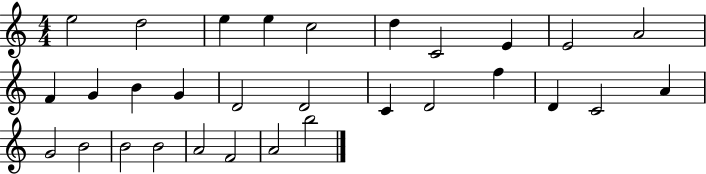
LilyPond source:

{
  \clef treble
  \numericTimeSignature
  \time 4/4
  \key c \major
  e''2 d''2 | e''4 e''4 c''2 | d''4 c'2 e'4 | e'2 a'2 | \break f'4 g'4 b'4 g'4 | d'2 d'2 | c'4 d'2 f''4 | d'4 c'2 a'4 | \break g'2 b'2 | b'2 b'2 | a'2 f'2 | a'2 b''2 | \break \bar "|."
}